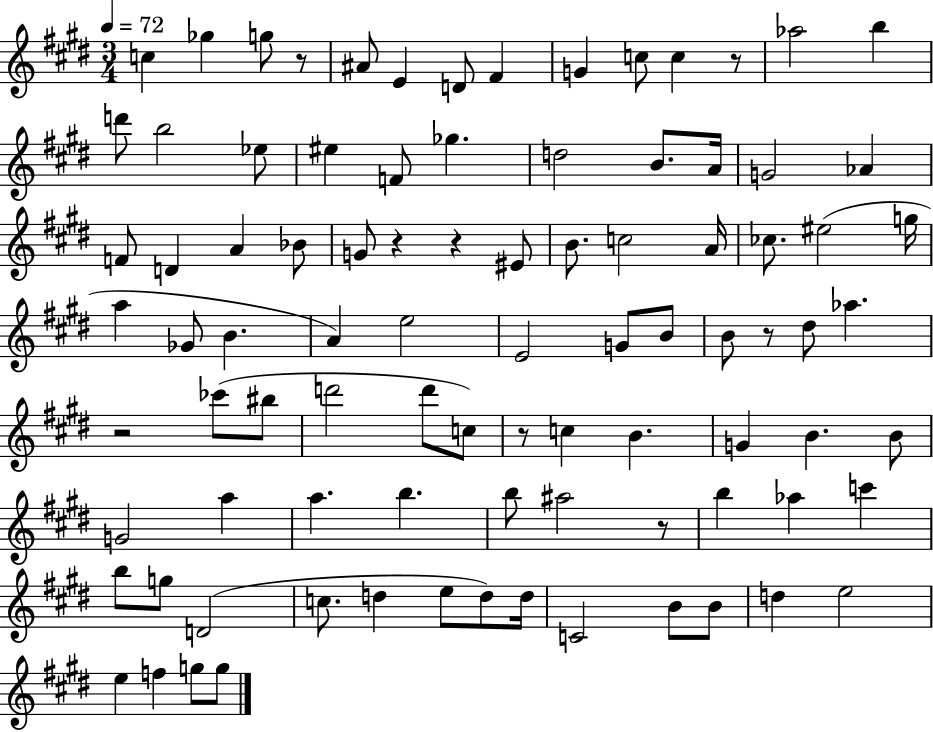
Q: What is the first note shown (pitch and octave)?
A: C5